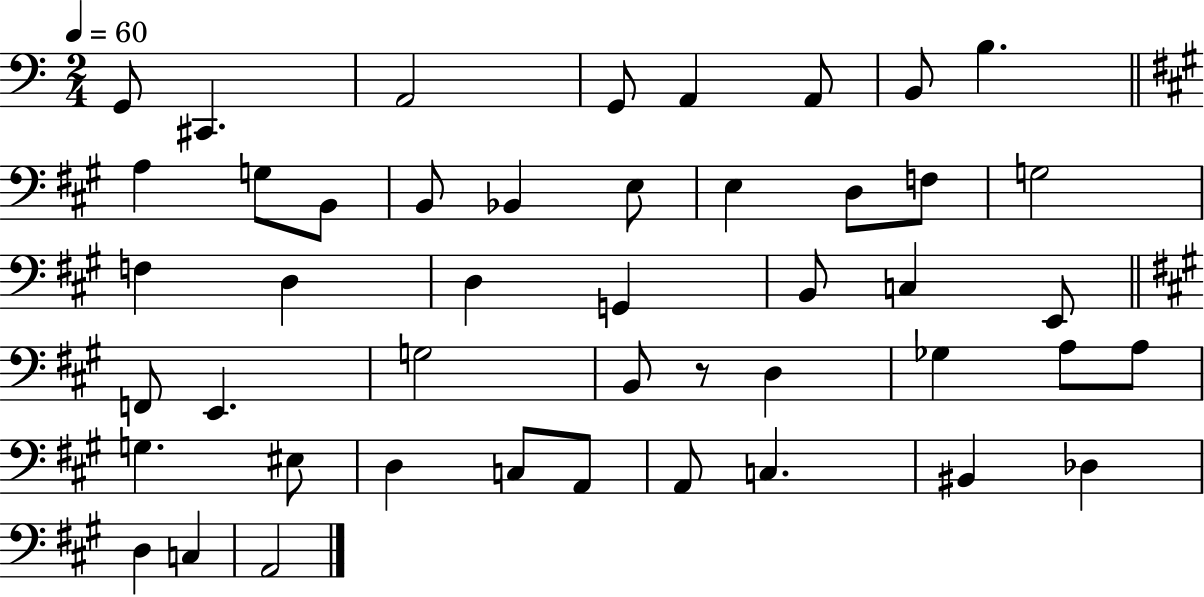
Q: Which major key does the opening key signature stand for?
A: C major